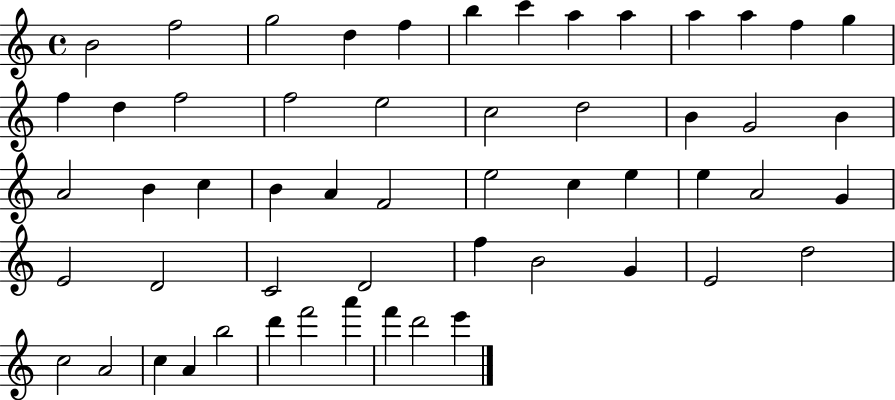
X:1
T:
M:C
L:1/8
K:C
B4 f4 | g4 d2 f2 | b2 c'2 a2 a2 | a2 a2 f2 g2 |
f2 d2 f4 | f4 e4 | c4 d4 | B2 G4 B2 |
A4 B2 c2 | B2 A2 F4 | e4 c2 e2 | e2 A4 G2 |
E4 D4 | C4 D4 | f2 B4 G2 | E4 d4 |
c4 A4 | c2 A2 b4 | d'2 f'4 a'2 | f'2 d'4 e'2 |]